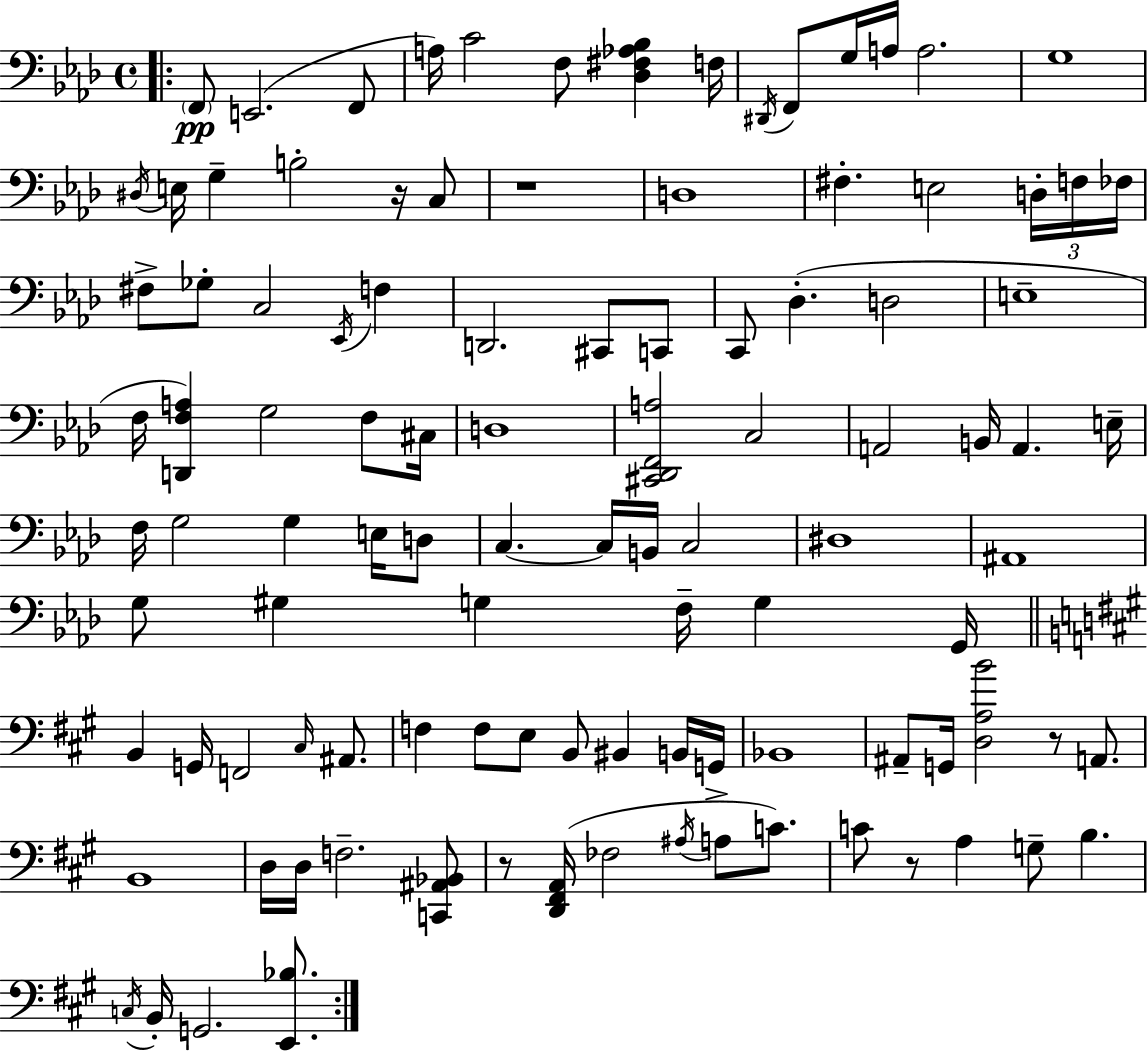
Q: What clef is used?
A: bass